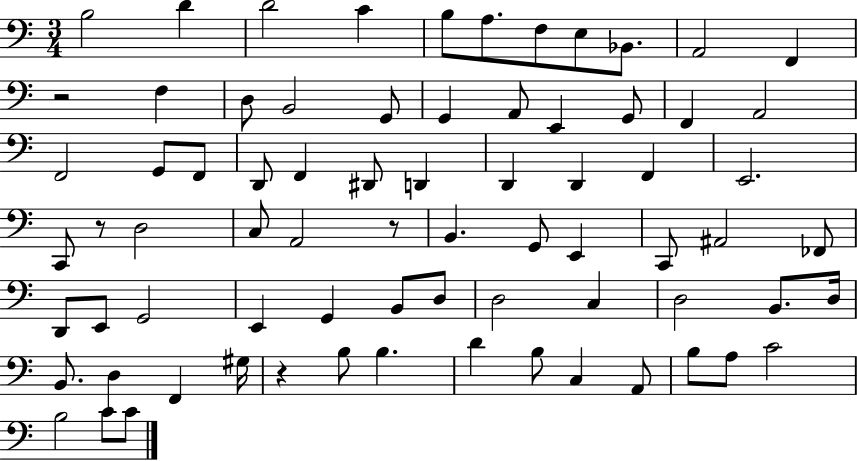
B3/h D4/q D4/h C4/q B3/e A3/e. F3/e E3/e Bb2/e. A2/h F2/q R/h F3/q D3/e B2/h G2/e G2/q A2/e E2/q G2/e F2/q A2/h F2/h G2/e F2/e D2/e F2/q D#2/e D2/q D2/q D2/q F2/q E2/h. C2/e R/e D3/h C3/e A2/h R/e B2/q. G2/e E2/q C2/e A#2/h Fb2/e D2/e E2/e G2/h E2/q G2/q B2/e D3/e D3/h C3/q D3/h B2/e. D3/s B2/e. D3/q F2/q G#3/s R/q B3/e B3/q. D4/q B3/e C3/q A2/e B3/e A3/e C4/h B3/h C4/e C4/e